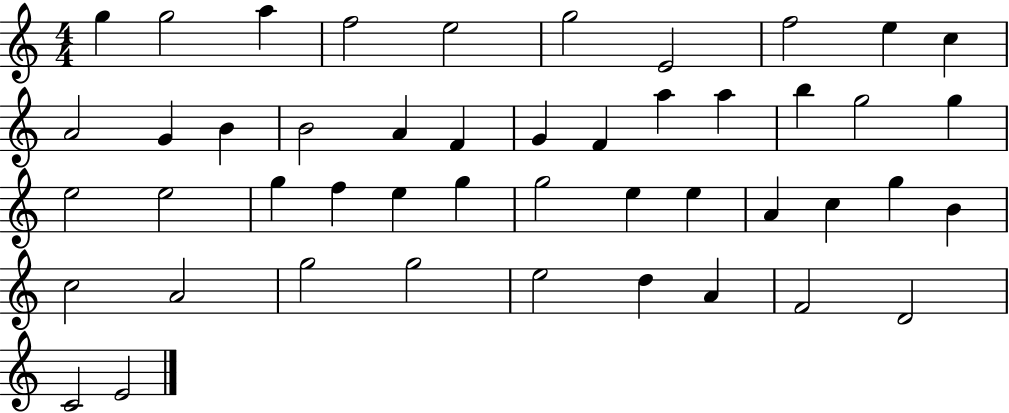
G5/q G5/h A5/q F5/h E5/h G5/h E4/h F5/h E5/q C5/q A4/h G4/q B4/q B4/h A4/q F4/q G4/q F4/q A5/q A5/q B5/q G5/h G5/q E5/h E5/h G5/q F5/q E5/q G5/q G5/h E5/q E5/q A4/q C5/q G5/q B4/q C5/h A4/h G5/h G5/h E5/h D5/q A4/q F4/h D4/h C4/h E4/h